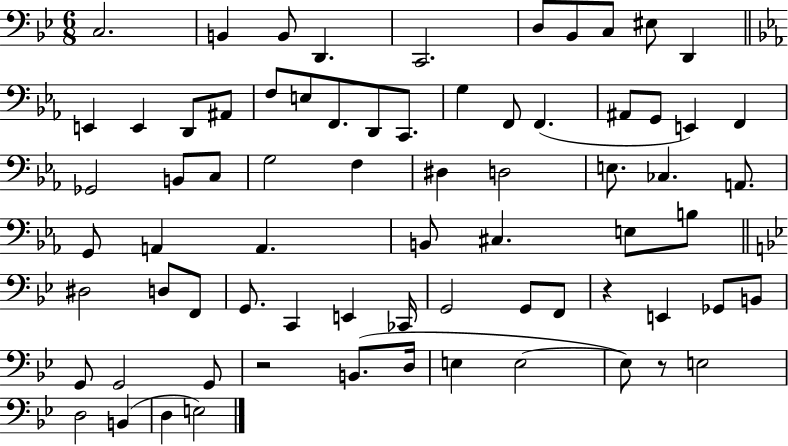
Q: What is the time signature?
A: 6/8